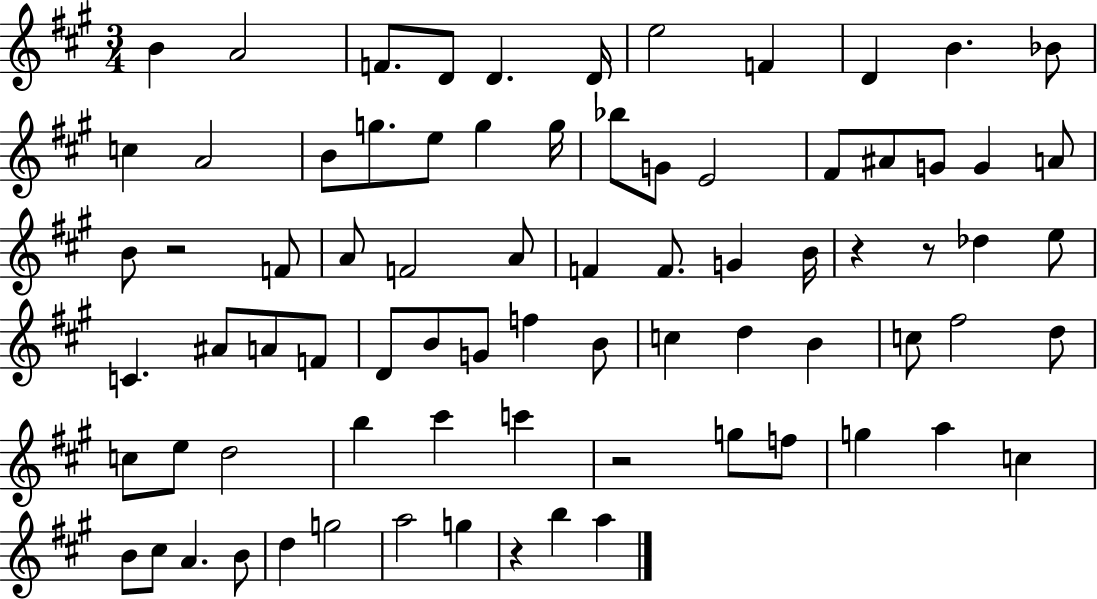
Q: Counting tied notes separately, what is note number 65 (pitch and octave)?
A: C#5